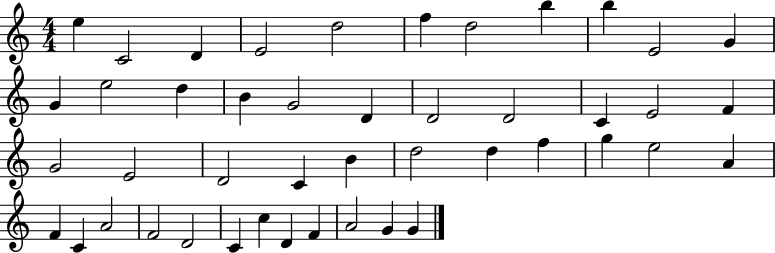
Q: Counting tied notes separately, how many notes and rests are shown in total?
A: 45